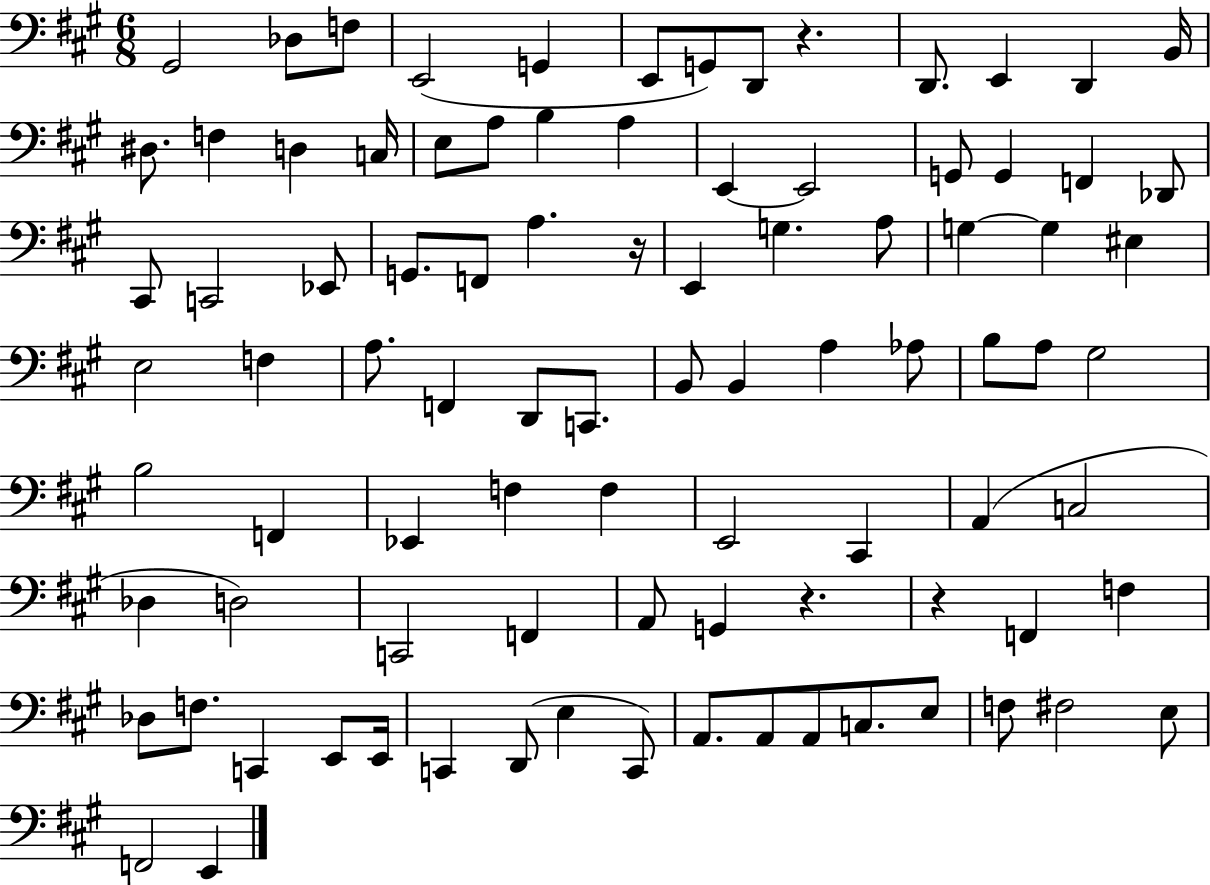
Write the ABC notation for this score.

X:1
T:
M:6/8
L:1/8
K:A clef=bass
G,,4 _D, =F, | (E,,4 =G,,2 | E,, =G,,) D,, z3 | D,,3/2 E,,2 D,,2 B,,/2 |
^D,3/2 =F,2 =D,2 =C,/2 | E, A, B,2 A,2 | E,,2- E,,4 | =G,, =G,,2 =F,,2 _D,, |
C,, =C,,4 _E,, | =G,,3/2 =F,, A,3 z/2 | E,,2 =G,3 A, | =G,2- =G,2 ^E,2 |
E,4 =F,2 | A,3/2 =F,,2 D,, =C,,3/2 | B,, B,,2 A,2 _A, | B, A, G,4 |
B,4 =F,,2 | _E,,2 =F,2 =F,2 | E,,4 C,,2 | (A,,2 =C,4 |
_D,2 =D,4) | =C,,4 =F,,2 | A,, =G,,2 z3 | z2 =F,,2 =F,2 |
_D, =F,3/2 =C,,2 E,, E,,/2 | =C,,2 (D,, E,2 =C,,) | A,,3/2 A,, A,, =C,3/2 E, | =F, ^F,4 E, |
=F,,4 E,,2 |]